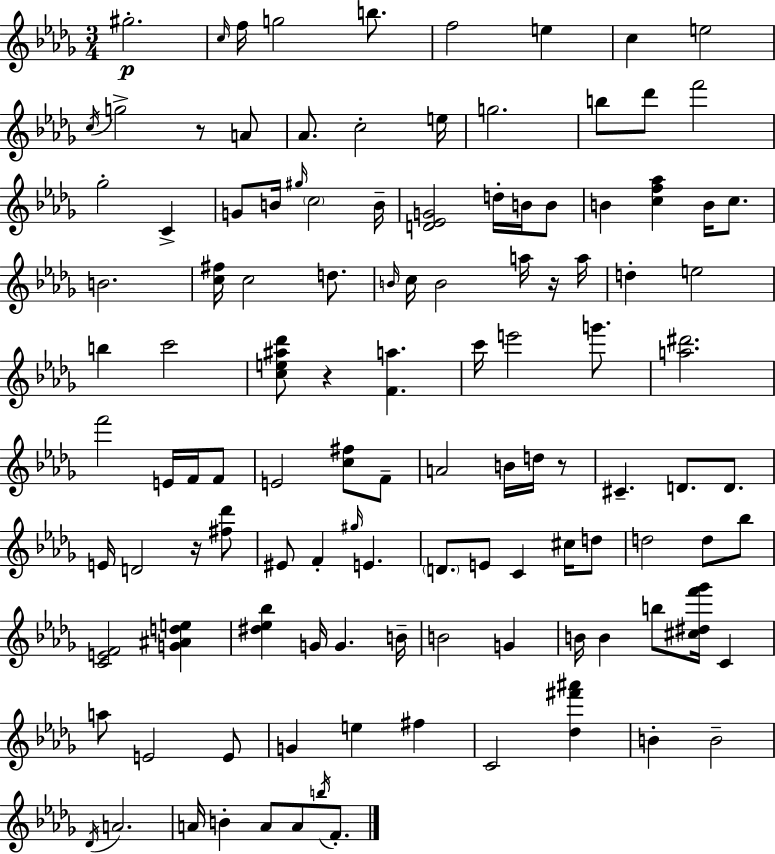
X:1
T:
M:3/4
L:1/8
K:Bbm
!p!.^g6 | {c/2} f/2 =g4 =b3/2 | f4 =e2 | c2 =e4 |
{/c/2} !accent!=g4 z =A | A3/2 .c4 =e/2 | =g6 | =b d' f'4 |
.g4 !accent!C2 | =G =B/2 {^g/2} c4 !tenuto!=B/2 | [=DE=G]4 .=d/2 =B/2 =B | =B2 [cfa]2 =B/2 c3/2 |
=B6 | [c^f]/2 c4 =d3/2 | {=B/2} c/2 =B4 =a/2 z/2 =a/2 | .=d2 =e4 |
=b2 c'4 | [c=e^ad'] z2 [F=a]3 | c'/2 =e'4 =g'3/2 | [=a^d']6 |
f'4 =E/2 F/2 F | =E4 [c^f] !tenuto!=F | =A4 =B/2 =d/2 z | !tenuto!^C3 =D3/2 =D3/2 |
=E/2 =D4 z/2 [^f_d'] | ^E .F2 {^g/2} =E3 | =D3/2 =E C2 ^c/2 =d | =d4 =d b |
[C=EF]4 [=G^A=d=e]2 | [^deb]2 =G/2 =G3 !tenuto!=B/2 | =B4 =G2 | =B/2 =B2 =b [^c^df'g']/2 =C2 |
=a =E4 =E | =G2 =e2 ^f2 | C4 [d^f'^a']2 | .=B2 !tenuto!=B4 |
{/D/2} =A6 | =A/2 .=B2 =A =A {/=b/2} .F3/2 |]